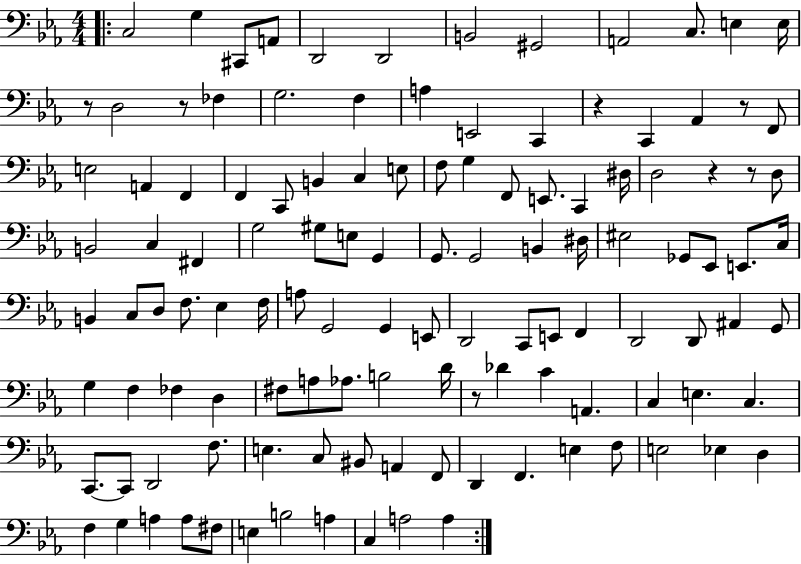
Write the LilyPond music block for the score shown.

{
  \clef bass
  \numericTimeSignature
  \time 4/4
  \key ees \major
  \repeat volta 2 { \bar ".|:" c2 g4 cis,8 a,8 | d,2 d,2 | b,2 gis,2 | a,2 c8. e4 e16 | \break r8 d2 r8 fes4 | g2. f4 | a4 e,2 c,4 | r4 c,4 aes,4 r8 f,8 | \break e2 a,4 f,4 | f,4 c,8 b,4 c4 e8 | f8 g4 f,8 e,8. c,4 dis16 | d2 r4 r8 d8 | \break b,2 c4 fis,4 | g2 gis8 e8 g,4 | g,8. g,2 b,4 dis16 | eis2 ges,8 ees,8 e,8. c16 | \break b,4 c8 d8 f8. ees4 f16 | a8 g,2 g,4 e,8 | d,2 c,8 e,8 f,4 | d,2 d,8 ais,4 g,8 | \break g4 f4 fes4 d4 | fis8 a8 aes8. b2 d'16 | r8 des'4 c'4 a,4. | c4 e4. c4. | \break c,8.~ c,8 d,2 f8. | e4. c8 bis,8 a,4 f,8 | d,4 f,4. e4 f8 | e2 ees4 d4 | \break f4 g4 a4 a8 fis8 | e4 b2 a4 | c4 a2 a4 | }
}